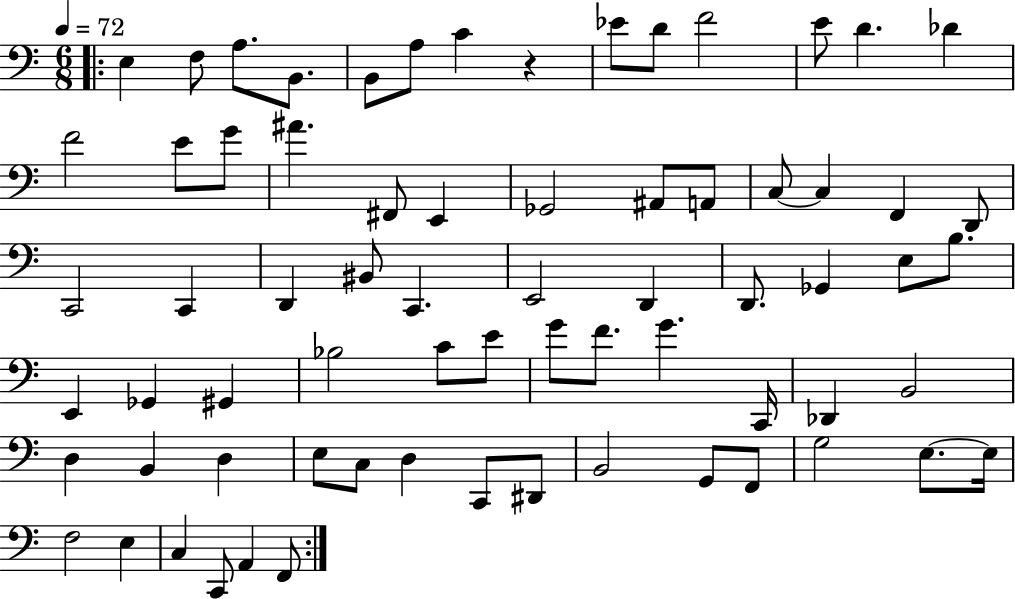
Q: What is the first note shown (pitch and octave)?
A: E3